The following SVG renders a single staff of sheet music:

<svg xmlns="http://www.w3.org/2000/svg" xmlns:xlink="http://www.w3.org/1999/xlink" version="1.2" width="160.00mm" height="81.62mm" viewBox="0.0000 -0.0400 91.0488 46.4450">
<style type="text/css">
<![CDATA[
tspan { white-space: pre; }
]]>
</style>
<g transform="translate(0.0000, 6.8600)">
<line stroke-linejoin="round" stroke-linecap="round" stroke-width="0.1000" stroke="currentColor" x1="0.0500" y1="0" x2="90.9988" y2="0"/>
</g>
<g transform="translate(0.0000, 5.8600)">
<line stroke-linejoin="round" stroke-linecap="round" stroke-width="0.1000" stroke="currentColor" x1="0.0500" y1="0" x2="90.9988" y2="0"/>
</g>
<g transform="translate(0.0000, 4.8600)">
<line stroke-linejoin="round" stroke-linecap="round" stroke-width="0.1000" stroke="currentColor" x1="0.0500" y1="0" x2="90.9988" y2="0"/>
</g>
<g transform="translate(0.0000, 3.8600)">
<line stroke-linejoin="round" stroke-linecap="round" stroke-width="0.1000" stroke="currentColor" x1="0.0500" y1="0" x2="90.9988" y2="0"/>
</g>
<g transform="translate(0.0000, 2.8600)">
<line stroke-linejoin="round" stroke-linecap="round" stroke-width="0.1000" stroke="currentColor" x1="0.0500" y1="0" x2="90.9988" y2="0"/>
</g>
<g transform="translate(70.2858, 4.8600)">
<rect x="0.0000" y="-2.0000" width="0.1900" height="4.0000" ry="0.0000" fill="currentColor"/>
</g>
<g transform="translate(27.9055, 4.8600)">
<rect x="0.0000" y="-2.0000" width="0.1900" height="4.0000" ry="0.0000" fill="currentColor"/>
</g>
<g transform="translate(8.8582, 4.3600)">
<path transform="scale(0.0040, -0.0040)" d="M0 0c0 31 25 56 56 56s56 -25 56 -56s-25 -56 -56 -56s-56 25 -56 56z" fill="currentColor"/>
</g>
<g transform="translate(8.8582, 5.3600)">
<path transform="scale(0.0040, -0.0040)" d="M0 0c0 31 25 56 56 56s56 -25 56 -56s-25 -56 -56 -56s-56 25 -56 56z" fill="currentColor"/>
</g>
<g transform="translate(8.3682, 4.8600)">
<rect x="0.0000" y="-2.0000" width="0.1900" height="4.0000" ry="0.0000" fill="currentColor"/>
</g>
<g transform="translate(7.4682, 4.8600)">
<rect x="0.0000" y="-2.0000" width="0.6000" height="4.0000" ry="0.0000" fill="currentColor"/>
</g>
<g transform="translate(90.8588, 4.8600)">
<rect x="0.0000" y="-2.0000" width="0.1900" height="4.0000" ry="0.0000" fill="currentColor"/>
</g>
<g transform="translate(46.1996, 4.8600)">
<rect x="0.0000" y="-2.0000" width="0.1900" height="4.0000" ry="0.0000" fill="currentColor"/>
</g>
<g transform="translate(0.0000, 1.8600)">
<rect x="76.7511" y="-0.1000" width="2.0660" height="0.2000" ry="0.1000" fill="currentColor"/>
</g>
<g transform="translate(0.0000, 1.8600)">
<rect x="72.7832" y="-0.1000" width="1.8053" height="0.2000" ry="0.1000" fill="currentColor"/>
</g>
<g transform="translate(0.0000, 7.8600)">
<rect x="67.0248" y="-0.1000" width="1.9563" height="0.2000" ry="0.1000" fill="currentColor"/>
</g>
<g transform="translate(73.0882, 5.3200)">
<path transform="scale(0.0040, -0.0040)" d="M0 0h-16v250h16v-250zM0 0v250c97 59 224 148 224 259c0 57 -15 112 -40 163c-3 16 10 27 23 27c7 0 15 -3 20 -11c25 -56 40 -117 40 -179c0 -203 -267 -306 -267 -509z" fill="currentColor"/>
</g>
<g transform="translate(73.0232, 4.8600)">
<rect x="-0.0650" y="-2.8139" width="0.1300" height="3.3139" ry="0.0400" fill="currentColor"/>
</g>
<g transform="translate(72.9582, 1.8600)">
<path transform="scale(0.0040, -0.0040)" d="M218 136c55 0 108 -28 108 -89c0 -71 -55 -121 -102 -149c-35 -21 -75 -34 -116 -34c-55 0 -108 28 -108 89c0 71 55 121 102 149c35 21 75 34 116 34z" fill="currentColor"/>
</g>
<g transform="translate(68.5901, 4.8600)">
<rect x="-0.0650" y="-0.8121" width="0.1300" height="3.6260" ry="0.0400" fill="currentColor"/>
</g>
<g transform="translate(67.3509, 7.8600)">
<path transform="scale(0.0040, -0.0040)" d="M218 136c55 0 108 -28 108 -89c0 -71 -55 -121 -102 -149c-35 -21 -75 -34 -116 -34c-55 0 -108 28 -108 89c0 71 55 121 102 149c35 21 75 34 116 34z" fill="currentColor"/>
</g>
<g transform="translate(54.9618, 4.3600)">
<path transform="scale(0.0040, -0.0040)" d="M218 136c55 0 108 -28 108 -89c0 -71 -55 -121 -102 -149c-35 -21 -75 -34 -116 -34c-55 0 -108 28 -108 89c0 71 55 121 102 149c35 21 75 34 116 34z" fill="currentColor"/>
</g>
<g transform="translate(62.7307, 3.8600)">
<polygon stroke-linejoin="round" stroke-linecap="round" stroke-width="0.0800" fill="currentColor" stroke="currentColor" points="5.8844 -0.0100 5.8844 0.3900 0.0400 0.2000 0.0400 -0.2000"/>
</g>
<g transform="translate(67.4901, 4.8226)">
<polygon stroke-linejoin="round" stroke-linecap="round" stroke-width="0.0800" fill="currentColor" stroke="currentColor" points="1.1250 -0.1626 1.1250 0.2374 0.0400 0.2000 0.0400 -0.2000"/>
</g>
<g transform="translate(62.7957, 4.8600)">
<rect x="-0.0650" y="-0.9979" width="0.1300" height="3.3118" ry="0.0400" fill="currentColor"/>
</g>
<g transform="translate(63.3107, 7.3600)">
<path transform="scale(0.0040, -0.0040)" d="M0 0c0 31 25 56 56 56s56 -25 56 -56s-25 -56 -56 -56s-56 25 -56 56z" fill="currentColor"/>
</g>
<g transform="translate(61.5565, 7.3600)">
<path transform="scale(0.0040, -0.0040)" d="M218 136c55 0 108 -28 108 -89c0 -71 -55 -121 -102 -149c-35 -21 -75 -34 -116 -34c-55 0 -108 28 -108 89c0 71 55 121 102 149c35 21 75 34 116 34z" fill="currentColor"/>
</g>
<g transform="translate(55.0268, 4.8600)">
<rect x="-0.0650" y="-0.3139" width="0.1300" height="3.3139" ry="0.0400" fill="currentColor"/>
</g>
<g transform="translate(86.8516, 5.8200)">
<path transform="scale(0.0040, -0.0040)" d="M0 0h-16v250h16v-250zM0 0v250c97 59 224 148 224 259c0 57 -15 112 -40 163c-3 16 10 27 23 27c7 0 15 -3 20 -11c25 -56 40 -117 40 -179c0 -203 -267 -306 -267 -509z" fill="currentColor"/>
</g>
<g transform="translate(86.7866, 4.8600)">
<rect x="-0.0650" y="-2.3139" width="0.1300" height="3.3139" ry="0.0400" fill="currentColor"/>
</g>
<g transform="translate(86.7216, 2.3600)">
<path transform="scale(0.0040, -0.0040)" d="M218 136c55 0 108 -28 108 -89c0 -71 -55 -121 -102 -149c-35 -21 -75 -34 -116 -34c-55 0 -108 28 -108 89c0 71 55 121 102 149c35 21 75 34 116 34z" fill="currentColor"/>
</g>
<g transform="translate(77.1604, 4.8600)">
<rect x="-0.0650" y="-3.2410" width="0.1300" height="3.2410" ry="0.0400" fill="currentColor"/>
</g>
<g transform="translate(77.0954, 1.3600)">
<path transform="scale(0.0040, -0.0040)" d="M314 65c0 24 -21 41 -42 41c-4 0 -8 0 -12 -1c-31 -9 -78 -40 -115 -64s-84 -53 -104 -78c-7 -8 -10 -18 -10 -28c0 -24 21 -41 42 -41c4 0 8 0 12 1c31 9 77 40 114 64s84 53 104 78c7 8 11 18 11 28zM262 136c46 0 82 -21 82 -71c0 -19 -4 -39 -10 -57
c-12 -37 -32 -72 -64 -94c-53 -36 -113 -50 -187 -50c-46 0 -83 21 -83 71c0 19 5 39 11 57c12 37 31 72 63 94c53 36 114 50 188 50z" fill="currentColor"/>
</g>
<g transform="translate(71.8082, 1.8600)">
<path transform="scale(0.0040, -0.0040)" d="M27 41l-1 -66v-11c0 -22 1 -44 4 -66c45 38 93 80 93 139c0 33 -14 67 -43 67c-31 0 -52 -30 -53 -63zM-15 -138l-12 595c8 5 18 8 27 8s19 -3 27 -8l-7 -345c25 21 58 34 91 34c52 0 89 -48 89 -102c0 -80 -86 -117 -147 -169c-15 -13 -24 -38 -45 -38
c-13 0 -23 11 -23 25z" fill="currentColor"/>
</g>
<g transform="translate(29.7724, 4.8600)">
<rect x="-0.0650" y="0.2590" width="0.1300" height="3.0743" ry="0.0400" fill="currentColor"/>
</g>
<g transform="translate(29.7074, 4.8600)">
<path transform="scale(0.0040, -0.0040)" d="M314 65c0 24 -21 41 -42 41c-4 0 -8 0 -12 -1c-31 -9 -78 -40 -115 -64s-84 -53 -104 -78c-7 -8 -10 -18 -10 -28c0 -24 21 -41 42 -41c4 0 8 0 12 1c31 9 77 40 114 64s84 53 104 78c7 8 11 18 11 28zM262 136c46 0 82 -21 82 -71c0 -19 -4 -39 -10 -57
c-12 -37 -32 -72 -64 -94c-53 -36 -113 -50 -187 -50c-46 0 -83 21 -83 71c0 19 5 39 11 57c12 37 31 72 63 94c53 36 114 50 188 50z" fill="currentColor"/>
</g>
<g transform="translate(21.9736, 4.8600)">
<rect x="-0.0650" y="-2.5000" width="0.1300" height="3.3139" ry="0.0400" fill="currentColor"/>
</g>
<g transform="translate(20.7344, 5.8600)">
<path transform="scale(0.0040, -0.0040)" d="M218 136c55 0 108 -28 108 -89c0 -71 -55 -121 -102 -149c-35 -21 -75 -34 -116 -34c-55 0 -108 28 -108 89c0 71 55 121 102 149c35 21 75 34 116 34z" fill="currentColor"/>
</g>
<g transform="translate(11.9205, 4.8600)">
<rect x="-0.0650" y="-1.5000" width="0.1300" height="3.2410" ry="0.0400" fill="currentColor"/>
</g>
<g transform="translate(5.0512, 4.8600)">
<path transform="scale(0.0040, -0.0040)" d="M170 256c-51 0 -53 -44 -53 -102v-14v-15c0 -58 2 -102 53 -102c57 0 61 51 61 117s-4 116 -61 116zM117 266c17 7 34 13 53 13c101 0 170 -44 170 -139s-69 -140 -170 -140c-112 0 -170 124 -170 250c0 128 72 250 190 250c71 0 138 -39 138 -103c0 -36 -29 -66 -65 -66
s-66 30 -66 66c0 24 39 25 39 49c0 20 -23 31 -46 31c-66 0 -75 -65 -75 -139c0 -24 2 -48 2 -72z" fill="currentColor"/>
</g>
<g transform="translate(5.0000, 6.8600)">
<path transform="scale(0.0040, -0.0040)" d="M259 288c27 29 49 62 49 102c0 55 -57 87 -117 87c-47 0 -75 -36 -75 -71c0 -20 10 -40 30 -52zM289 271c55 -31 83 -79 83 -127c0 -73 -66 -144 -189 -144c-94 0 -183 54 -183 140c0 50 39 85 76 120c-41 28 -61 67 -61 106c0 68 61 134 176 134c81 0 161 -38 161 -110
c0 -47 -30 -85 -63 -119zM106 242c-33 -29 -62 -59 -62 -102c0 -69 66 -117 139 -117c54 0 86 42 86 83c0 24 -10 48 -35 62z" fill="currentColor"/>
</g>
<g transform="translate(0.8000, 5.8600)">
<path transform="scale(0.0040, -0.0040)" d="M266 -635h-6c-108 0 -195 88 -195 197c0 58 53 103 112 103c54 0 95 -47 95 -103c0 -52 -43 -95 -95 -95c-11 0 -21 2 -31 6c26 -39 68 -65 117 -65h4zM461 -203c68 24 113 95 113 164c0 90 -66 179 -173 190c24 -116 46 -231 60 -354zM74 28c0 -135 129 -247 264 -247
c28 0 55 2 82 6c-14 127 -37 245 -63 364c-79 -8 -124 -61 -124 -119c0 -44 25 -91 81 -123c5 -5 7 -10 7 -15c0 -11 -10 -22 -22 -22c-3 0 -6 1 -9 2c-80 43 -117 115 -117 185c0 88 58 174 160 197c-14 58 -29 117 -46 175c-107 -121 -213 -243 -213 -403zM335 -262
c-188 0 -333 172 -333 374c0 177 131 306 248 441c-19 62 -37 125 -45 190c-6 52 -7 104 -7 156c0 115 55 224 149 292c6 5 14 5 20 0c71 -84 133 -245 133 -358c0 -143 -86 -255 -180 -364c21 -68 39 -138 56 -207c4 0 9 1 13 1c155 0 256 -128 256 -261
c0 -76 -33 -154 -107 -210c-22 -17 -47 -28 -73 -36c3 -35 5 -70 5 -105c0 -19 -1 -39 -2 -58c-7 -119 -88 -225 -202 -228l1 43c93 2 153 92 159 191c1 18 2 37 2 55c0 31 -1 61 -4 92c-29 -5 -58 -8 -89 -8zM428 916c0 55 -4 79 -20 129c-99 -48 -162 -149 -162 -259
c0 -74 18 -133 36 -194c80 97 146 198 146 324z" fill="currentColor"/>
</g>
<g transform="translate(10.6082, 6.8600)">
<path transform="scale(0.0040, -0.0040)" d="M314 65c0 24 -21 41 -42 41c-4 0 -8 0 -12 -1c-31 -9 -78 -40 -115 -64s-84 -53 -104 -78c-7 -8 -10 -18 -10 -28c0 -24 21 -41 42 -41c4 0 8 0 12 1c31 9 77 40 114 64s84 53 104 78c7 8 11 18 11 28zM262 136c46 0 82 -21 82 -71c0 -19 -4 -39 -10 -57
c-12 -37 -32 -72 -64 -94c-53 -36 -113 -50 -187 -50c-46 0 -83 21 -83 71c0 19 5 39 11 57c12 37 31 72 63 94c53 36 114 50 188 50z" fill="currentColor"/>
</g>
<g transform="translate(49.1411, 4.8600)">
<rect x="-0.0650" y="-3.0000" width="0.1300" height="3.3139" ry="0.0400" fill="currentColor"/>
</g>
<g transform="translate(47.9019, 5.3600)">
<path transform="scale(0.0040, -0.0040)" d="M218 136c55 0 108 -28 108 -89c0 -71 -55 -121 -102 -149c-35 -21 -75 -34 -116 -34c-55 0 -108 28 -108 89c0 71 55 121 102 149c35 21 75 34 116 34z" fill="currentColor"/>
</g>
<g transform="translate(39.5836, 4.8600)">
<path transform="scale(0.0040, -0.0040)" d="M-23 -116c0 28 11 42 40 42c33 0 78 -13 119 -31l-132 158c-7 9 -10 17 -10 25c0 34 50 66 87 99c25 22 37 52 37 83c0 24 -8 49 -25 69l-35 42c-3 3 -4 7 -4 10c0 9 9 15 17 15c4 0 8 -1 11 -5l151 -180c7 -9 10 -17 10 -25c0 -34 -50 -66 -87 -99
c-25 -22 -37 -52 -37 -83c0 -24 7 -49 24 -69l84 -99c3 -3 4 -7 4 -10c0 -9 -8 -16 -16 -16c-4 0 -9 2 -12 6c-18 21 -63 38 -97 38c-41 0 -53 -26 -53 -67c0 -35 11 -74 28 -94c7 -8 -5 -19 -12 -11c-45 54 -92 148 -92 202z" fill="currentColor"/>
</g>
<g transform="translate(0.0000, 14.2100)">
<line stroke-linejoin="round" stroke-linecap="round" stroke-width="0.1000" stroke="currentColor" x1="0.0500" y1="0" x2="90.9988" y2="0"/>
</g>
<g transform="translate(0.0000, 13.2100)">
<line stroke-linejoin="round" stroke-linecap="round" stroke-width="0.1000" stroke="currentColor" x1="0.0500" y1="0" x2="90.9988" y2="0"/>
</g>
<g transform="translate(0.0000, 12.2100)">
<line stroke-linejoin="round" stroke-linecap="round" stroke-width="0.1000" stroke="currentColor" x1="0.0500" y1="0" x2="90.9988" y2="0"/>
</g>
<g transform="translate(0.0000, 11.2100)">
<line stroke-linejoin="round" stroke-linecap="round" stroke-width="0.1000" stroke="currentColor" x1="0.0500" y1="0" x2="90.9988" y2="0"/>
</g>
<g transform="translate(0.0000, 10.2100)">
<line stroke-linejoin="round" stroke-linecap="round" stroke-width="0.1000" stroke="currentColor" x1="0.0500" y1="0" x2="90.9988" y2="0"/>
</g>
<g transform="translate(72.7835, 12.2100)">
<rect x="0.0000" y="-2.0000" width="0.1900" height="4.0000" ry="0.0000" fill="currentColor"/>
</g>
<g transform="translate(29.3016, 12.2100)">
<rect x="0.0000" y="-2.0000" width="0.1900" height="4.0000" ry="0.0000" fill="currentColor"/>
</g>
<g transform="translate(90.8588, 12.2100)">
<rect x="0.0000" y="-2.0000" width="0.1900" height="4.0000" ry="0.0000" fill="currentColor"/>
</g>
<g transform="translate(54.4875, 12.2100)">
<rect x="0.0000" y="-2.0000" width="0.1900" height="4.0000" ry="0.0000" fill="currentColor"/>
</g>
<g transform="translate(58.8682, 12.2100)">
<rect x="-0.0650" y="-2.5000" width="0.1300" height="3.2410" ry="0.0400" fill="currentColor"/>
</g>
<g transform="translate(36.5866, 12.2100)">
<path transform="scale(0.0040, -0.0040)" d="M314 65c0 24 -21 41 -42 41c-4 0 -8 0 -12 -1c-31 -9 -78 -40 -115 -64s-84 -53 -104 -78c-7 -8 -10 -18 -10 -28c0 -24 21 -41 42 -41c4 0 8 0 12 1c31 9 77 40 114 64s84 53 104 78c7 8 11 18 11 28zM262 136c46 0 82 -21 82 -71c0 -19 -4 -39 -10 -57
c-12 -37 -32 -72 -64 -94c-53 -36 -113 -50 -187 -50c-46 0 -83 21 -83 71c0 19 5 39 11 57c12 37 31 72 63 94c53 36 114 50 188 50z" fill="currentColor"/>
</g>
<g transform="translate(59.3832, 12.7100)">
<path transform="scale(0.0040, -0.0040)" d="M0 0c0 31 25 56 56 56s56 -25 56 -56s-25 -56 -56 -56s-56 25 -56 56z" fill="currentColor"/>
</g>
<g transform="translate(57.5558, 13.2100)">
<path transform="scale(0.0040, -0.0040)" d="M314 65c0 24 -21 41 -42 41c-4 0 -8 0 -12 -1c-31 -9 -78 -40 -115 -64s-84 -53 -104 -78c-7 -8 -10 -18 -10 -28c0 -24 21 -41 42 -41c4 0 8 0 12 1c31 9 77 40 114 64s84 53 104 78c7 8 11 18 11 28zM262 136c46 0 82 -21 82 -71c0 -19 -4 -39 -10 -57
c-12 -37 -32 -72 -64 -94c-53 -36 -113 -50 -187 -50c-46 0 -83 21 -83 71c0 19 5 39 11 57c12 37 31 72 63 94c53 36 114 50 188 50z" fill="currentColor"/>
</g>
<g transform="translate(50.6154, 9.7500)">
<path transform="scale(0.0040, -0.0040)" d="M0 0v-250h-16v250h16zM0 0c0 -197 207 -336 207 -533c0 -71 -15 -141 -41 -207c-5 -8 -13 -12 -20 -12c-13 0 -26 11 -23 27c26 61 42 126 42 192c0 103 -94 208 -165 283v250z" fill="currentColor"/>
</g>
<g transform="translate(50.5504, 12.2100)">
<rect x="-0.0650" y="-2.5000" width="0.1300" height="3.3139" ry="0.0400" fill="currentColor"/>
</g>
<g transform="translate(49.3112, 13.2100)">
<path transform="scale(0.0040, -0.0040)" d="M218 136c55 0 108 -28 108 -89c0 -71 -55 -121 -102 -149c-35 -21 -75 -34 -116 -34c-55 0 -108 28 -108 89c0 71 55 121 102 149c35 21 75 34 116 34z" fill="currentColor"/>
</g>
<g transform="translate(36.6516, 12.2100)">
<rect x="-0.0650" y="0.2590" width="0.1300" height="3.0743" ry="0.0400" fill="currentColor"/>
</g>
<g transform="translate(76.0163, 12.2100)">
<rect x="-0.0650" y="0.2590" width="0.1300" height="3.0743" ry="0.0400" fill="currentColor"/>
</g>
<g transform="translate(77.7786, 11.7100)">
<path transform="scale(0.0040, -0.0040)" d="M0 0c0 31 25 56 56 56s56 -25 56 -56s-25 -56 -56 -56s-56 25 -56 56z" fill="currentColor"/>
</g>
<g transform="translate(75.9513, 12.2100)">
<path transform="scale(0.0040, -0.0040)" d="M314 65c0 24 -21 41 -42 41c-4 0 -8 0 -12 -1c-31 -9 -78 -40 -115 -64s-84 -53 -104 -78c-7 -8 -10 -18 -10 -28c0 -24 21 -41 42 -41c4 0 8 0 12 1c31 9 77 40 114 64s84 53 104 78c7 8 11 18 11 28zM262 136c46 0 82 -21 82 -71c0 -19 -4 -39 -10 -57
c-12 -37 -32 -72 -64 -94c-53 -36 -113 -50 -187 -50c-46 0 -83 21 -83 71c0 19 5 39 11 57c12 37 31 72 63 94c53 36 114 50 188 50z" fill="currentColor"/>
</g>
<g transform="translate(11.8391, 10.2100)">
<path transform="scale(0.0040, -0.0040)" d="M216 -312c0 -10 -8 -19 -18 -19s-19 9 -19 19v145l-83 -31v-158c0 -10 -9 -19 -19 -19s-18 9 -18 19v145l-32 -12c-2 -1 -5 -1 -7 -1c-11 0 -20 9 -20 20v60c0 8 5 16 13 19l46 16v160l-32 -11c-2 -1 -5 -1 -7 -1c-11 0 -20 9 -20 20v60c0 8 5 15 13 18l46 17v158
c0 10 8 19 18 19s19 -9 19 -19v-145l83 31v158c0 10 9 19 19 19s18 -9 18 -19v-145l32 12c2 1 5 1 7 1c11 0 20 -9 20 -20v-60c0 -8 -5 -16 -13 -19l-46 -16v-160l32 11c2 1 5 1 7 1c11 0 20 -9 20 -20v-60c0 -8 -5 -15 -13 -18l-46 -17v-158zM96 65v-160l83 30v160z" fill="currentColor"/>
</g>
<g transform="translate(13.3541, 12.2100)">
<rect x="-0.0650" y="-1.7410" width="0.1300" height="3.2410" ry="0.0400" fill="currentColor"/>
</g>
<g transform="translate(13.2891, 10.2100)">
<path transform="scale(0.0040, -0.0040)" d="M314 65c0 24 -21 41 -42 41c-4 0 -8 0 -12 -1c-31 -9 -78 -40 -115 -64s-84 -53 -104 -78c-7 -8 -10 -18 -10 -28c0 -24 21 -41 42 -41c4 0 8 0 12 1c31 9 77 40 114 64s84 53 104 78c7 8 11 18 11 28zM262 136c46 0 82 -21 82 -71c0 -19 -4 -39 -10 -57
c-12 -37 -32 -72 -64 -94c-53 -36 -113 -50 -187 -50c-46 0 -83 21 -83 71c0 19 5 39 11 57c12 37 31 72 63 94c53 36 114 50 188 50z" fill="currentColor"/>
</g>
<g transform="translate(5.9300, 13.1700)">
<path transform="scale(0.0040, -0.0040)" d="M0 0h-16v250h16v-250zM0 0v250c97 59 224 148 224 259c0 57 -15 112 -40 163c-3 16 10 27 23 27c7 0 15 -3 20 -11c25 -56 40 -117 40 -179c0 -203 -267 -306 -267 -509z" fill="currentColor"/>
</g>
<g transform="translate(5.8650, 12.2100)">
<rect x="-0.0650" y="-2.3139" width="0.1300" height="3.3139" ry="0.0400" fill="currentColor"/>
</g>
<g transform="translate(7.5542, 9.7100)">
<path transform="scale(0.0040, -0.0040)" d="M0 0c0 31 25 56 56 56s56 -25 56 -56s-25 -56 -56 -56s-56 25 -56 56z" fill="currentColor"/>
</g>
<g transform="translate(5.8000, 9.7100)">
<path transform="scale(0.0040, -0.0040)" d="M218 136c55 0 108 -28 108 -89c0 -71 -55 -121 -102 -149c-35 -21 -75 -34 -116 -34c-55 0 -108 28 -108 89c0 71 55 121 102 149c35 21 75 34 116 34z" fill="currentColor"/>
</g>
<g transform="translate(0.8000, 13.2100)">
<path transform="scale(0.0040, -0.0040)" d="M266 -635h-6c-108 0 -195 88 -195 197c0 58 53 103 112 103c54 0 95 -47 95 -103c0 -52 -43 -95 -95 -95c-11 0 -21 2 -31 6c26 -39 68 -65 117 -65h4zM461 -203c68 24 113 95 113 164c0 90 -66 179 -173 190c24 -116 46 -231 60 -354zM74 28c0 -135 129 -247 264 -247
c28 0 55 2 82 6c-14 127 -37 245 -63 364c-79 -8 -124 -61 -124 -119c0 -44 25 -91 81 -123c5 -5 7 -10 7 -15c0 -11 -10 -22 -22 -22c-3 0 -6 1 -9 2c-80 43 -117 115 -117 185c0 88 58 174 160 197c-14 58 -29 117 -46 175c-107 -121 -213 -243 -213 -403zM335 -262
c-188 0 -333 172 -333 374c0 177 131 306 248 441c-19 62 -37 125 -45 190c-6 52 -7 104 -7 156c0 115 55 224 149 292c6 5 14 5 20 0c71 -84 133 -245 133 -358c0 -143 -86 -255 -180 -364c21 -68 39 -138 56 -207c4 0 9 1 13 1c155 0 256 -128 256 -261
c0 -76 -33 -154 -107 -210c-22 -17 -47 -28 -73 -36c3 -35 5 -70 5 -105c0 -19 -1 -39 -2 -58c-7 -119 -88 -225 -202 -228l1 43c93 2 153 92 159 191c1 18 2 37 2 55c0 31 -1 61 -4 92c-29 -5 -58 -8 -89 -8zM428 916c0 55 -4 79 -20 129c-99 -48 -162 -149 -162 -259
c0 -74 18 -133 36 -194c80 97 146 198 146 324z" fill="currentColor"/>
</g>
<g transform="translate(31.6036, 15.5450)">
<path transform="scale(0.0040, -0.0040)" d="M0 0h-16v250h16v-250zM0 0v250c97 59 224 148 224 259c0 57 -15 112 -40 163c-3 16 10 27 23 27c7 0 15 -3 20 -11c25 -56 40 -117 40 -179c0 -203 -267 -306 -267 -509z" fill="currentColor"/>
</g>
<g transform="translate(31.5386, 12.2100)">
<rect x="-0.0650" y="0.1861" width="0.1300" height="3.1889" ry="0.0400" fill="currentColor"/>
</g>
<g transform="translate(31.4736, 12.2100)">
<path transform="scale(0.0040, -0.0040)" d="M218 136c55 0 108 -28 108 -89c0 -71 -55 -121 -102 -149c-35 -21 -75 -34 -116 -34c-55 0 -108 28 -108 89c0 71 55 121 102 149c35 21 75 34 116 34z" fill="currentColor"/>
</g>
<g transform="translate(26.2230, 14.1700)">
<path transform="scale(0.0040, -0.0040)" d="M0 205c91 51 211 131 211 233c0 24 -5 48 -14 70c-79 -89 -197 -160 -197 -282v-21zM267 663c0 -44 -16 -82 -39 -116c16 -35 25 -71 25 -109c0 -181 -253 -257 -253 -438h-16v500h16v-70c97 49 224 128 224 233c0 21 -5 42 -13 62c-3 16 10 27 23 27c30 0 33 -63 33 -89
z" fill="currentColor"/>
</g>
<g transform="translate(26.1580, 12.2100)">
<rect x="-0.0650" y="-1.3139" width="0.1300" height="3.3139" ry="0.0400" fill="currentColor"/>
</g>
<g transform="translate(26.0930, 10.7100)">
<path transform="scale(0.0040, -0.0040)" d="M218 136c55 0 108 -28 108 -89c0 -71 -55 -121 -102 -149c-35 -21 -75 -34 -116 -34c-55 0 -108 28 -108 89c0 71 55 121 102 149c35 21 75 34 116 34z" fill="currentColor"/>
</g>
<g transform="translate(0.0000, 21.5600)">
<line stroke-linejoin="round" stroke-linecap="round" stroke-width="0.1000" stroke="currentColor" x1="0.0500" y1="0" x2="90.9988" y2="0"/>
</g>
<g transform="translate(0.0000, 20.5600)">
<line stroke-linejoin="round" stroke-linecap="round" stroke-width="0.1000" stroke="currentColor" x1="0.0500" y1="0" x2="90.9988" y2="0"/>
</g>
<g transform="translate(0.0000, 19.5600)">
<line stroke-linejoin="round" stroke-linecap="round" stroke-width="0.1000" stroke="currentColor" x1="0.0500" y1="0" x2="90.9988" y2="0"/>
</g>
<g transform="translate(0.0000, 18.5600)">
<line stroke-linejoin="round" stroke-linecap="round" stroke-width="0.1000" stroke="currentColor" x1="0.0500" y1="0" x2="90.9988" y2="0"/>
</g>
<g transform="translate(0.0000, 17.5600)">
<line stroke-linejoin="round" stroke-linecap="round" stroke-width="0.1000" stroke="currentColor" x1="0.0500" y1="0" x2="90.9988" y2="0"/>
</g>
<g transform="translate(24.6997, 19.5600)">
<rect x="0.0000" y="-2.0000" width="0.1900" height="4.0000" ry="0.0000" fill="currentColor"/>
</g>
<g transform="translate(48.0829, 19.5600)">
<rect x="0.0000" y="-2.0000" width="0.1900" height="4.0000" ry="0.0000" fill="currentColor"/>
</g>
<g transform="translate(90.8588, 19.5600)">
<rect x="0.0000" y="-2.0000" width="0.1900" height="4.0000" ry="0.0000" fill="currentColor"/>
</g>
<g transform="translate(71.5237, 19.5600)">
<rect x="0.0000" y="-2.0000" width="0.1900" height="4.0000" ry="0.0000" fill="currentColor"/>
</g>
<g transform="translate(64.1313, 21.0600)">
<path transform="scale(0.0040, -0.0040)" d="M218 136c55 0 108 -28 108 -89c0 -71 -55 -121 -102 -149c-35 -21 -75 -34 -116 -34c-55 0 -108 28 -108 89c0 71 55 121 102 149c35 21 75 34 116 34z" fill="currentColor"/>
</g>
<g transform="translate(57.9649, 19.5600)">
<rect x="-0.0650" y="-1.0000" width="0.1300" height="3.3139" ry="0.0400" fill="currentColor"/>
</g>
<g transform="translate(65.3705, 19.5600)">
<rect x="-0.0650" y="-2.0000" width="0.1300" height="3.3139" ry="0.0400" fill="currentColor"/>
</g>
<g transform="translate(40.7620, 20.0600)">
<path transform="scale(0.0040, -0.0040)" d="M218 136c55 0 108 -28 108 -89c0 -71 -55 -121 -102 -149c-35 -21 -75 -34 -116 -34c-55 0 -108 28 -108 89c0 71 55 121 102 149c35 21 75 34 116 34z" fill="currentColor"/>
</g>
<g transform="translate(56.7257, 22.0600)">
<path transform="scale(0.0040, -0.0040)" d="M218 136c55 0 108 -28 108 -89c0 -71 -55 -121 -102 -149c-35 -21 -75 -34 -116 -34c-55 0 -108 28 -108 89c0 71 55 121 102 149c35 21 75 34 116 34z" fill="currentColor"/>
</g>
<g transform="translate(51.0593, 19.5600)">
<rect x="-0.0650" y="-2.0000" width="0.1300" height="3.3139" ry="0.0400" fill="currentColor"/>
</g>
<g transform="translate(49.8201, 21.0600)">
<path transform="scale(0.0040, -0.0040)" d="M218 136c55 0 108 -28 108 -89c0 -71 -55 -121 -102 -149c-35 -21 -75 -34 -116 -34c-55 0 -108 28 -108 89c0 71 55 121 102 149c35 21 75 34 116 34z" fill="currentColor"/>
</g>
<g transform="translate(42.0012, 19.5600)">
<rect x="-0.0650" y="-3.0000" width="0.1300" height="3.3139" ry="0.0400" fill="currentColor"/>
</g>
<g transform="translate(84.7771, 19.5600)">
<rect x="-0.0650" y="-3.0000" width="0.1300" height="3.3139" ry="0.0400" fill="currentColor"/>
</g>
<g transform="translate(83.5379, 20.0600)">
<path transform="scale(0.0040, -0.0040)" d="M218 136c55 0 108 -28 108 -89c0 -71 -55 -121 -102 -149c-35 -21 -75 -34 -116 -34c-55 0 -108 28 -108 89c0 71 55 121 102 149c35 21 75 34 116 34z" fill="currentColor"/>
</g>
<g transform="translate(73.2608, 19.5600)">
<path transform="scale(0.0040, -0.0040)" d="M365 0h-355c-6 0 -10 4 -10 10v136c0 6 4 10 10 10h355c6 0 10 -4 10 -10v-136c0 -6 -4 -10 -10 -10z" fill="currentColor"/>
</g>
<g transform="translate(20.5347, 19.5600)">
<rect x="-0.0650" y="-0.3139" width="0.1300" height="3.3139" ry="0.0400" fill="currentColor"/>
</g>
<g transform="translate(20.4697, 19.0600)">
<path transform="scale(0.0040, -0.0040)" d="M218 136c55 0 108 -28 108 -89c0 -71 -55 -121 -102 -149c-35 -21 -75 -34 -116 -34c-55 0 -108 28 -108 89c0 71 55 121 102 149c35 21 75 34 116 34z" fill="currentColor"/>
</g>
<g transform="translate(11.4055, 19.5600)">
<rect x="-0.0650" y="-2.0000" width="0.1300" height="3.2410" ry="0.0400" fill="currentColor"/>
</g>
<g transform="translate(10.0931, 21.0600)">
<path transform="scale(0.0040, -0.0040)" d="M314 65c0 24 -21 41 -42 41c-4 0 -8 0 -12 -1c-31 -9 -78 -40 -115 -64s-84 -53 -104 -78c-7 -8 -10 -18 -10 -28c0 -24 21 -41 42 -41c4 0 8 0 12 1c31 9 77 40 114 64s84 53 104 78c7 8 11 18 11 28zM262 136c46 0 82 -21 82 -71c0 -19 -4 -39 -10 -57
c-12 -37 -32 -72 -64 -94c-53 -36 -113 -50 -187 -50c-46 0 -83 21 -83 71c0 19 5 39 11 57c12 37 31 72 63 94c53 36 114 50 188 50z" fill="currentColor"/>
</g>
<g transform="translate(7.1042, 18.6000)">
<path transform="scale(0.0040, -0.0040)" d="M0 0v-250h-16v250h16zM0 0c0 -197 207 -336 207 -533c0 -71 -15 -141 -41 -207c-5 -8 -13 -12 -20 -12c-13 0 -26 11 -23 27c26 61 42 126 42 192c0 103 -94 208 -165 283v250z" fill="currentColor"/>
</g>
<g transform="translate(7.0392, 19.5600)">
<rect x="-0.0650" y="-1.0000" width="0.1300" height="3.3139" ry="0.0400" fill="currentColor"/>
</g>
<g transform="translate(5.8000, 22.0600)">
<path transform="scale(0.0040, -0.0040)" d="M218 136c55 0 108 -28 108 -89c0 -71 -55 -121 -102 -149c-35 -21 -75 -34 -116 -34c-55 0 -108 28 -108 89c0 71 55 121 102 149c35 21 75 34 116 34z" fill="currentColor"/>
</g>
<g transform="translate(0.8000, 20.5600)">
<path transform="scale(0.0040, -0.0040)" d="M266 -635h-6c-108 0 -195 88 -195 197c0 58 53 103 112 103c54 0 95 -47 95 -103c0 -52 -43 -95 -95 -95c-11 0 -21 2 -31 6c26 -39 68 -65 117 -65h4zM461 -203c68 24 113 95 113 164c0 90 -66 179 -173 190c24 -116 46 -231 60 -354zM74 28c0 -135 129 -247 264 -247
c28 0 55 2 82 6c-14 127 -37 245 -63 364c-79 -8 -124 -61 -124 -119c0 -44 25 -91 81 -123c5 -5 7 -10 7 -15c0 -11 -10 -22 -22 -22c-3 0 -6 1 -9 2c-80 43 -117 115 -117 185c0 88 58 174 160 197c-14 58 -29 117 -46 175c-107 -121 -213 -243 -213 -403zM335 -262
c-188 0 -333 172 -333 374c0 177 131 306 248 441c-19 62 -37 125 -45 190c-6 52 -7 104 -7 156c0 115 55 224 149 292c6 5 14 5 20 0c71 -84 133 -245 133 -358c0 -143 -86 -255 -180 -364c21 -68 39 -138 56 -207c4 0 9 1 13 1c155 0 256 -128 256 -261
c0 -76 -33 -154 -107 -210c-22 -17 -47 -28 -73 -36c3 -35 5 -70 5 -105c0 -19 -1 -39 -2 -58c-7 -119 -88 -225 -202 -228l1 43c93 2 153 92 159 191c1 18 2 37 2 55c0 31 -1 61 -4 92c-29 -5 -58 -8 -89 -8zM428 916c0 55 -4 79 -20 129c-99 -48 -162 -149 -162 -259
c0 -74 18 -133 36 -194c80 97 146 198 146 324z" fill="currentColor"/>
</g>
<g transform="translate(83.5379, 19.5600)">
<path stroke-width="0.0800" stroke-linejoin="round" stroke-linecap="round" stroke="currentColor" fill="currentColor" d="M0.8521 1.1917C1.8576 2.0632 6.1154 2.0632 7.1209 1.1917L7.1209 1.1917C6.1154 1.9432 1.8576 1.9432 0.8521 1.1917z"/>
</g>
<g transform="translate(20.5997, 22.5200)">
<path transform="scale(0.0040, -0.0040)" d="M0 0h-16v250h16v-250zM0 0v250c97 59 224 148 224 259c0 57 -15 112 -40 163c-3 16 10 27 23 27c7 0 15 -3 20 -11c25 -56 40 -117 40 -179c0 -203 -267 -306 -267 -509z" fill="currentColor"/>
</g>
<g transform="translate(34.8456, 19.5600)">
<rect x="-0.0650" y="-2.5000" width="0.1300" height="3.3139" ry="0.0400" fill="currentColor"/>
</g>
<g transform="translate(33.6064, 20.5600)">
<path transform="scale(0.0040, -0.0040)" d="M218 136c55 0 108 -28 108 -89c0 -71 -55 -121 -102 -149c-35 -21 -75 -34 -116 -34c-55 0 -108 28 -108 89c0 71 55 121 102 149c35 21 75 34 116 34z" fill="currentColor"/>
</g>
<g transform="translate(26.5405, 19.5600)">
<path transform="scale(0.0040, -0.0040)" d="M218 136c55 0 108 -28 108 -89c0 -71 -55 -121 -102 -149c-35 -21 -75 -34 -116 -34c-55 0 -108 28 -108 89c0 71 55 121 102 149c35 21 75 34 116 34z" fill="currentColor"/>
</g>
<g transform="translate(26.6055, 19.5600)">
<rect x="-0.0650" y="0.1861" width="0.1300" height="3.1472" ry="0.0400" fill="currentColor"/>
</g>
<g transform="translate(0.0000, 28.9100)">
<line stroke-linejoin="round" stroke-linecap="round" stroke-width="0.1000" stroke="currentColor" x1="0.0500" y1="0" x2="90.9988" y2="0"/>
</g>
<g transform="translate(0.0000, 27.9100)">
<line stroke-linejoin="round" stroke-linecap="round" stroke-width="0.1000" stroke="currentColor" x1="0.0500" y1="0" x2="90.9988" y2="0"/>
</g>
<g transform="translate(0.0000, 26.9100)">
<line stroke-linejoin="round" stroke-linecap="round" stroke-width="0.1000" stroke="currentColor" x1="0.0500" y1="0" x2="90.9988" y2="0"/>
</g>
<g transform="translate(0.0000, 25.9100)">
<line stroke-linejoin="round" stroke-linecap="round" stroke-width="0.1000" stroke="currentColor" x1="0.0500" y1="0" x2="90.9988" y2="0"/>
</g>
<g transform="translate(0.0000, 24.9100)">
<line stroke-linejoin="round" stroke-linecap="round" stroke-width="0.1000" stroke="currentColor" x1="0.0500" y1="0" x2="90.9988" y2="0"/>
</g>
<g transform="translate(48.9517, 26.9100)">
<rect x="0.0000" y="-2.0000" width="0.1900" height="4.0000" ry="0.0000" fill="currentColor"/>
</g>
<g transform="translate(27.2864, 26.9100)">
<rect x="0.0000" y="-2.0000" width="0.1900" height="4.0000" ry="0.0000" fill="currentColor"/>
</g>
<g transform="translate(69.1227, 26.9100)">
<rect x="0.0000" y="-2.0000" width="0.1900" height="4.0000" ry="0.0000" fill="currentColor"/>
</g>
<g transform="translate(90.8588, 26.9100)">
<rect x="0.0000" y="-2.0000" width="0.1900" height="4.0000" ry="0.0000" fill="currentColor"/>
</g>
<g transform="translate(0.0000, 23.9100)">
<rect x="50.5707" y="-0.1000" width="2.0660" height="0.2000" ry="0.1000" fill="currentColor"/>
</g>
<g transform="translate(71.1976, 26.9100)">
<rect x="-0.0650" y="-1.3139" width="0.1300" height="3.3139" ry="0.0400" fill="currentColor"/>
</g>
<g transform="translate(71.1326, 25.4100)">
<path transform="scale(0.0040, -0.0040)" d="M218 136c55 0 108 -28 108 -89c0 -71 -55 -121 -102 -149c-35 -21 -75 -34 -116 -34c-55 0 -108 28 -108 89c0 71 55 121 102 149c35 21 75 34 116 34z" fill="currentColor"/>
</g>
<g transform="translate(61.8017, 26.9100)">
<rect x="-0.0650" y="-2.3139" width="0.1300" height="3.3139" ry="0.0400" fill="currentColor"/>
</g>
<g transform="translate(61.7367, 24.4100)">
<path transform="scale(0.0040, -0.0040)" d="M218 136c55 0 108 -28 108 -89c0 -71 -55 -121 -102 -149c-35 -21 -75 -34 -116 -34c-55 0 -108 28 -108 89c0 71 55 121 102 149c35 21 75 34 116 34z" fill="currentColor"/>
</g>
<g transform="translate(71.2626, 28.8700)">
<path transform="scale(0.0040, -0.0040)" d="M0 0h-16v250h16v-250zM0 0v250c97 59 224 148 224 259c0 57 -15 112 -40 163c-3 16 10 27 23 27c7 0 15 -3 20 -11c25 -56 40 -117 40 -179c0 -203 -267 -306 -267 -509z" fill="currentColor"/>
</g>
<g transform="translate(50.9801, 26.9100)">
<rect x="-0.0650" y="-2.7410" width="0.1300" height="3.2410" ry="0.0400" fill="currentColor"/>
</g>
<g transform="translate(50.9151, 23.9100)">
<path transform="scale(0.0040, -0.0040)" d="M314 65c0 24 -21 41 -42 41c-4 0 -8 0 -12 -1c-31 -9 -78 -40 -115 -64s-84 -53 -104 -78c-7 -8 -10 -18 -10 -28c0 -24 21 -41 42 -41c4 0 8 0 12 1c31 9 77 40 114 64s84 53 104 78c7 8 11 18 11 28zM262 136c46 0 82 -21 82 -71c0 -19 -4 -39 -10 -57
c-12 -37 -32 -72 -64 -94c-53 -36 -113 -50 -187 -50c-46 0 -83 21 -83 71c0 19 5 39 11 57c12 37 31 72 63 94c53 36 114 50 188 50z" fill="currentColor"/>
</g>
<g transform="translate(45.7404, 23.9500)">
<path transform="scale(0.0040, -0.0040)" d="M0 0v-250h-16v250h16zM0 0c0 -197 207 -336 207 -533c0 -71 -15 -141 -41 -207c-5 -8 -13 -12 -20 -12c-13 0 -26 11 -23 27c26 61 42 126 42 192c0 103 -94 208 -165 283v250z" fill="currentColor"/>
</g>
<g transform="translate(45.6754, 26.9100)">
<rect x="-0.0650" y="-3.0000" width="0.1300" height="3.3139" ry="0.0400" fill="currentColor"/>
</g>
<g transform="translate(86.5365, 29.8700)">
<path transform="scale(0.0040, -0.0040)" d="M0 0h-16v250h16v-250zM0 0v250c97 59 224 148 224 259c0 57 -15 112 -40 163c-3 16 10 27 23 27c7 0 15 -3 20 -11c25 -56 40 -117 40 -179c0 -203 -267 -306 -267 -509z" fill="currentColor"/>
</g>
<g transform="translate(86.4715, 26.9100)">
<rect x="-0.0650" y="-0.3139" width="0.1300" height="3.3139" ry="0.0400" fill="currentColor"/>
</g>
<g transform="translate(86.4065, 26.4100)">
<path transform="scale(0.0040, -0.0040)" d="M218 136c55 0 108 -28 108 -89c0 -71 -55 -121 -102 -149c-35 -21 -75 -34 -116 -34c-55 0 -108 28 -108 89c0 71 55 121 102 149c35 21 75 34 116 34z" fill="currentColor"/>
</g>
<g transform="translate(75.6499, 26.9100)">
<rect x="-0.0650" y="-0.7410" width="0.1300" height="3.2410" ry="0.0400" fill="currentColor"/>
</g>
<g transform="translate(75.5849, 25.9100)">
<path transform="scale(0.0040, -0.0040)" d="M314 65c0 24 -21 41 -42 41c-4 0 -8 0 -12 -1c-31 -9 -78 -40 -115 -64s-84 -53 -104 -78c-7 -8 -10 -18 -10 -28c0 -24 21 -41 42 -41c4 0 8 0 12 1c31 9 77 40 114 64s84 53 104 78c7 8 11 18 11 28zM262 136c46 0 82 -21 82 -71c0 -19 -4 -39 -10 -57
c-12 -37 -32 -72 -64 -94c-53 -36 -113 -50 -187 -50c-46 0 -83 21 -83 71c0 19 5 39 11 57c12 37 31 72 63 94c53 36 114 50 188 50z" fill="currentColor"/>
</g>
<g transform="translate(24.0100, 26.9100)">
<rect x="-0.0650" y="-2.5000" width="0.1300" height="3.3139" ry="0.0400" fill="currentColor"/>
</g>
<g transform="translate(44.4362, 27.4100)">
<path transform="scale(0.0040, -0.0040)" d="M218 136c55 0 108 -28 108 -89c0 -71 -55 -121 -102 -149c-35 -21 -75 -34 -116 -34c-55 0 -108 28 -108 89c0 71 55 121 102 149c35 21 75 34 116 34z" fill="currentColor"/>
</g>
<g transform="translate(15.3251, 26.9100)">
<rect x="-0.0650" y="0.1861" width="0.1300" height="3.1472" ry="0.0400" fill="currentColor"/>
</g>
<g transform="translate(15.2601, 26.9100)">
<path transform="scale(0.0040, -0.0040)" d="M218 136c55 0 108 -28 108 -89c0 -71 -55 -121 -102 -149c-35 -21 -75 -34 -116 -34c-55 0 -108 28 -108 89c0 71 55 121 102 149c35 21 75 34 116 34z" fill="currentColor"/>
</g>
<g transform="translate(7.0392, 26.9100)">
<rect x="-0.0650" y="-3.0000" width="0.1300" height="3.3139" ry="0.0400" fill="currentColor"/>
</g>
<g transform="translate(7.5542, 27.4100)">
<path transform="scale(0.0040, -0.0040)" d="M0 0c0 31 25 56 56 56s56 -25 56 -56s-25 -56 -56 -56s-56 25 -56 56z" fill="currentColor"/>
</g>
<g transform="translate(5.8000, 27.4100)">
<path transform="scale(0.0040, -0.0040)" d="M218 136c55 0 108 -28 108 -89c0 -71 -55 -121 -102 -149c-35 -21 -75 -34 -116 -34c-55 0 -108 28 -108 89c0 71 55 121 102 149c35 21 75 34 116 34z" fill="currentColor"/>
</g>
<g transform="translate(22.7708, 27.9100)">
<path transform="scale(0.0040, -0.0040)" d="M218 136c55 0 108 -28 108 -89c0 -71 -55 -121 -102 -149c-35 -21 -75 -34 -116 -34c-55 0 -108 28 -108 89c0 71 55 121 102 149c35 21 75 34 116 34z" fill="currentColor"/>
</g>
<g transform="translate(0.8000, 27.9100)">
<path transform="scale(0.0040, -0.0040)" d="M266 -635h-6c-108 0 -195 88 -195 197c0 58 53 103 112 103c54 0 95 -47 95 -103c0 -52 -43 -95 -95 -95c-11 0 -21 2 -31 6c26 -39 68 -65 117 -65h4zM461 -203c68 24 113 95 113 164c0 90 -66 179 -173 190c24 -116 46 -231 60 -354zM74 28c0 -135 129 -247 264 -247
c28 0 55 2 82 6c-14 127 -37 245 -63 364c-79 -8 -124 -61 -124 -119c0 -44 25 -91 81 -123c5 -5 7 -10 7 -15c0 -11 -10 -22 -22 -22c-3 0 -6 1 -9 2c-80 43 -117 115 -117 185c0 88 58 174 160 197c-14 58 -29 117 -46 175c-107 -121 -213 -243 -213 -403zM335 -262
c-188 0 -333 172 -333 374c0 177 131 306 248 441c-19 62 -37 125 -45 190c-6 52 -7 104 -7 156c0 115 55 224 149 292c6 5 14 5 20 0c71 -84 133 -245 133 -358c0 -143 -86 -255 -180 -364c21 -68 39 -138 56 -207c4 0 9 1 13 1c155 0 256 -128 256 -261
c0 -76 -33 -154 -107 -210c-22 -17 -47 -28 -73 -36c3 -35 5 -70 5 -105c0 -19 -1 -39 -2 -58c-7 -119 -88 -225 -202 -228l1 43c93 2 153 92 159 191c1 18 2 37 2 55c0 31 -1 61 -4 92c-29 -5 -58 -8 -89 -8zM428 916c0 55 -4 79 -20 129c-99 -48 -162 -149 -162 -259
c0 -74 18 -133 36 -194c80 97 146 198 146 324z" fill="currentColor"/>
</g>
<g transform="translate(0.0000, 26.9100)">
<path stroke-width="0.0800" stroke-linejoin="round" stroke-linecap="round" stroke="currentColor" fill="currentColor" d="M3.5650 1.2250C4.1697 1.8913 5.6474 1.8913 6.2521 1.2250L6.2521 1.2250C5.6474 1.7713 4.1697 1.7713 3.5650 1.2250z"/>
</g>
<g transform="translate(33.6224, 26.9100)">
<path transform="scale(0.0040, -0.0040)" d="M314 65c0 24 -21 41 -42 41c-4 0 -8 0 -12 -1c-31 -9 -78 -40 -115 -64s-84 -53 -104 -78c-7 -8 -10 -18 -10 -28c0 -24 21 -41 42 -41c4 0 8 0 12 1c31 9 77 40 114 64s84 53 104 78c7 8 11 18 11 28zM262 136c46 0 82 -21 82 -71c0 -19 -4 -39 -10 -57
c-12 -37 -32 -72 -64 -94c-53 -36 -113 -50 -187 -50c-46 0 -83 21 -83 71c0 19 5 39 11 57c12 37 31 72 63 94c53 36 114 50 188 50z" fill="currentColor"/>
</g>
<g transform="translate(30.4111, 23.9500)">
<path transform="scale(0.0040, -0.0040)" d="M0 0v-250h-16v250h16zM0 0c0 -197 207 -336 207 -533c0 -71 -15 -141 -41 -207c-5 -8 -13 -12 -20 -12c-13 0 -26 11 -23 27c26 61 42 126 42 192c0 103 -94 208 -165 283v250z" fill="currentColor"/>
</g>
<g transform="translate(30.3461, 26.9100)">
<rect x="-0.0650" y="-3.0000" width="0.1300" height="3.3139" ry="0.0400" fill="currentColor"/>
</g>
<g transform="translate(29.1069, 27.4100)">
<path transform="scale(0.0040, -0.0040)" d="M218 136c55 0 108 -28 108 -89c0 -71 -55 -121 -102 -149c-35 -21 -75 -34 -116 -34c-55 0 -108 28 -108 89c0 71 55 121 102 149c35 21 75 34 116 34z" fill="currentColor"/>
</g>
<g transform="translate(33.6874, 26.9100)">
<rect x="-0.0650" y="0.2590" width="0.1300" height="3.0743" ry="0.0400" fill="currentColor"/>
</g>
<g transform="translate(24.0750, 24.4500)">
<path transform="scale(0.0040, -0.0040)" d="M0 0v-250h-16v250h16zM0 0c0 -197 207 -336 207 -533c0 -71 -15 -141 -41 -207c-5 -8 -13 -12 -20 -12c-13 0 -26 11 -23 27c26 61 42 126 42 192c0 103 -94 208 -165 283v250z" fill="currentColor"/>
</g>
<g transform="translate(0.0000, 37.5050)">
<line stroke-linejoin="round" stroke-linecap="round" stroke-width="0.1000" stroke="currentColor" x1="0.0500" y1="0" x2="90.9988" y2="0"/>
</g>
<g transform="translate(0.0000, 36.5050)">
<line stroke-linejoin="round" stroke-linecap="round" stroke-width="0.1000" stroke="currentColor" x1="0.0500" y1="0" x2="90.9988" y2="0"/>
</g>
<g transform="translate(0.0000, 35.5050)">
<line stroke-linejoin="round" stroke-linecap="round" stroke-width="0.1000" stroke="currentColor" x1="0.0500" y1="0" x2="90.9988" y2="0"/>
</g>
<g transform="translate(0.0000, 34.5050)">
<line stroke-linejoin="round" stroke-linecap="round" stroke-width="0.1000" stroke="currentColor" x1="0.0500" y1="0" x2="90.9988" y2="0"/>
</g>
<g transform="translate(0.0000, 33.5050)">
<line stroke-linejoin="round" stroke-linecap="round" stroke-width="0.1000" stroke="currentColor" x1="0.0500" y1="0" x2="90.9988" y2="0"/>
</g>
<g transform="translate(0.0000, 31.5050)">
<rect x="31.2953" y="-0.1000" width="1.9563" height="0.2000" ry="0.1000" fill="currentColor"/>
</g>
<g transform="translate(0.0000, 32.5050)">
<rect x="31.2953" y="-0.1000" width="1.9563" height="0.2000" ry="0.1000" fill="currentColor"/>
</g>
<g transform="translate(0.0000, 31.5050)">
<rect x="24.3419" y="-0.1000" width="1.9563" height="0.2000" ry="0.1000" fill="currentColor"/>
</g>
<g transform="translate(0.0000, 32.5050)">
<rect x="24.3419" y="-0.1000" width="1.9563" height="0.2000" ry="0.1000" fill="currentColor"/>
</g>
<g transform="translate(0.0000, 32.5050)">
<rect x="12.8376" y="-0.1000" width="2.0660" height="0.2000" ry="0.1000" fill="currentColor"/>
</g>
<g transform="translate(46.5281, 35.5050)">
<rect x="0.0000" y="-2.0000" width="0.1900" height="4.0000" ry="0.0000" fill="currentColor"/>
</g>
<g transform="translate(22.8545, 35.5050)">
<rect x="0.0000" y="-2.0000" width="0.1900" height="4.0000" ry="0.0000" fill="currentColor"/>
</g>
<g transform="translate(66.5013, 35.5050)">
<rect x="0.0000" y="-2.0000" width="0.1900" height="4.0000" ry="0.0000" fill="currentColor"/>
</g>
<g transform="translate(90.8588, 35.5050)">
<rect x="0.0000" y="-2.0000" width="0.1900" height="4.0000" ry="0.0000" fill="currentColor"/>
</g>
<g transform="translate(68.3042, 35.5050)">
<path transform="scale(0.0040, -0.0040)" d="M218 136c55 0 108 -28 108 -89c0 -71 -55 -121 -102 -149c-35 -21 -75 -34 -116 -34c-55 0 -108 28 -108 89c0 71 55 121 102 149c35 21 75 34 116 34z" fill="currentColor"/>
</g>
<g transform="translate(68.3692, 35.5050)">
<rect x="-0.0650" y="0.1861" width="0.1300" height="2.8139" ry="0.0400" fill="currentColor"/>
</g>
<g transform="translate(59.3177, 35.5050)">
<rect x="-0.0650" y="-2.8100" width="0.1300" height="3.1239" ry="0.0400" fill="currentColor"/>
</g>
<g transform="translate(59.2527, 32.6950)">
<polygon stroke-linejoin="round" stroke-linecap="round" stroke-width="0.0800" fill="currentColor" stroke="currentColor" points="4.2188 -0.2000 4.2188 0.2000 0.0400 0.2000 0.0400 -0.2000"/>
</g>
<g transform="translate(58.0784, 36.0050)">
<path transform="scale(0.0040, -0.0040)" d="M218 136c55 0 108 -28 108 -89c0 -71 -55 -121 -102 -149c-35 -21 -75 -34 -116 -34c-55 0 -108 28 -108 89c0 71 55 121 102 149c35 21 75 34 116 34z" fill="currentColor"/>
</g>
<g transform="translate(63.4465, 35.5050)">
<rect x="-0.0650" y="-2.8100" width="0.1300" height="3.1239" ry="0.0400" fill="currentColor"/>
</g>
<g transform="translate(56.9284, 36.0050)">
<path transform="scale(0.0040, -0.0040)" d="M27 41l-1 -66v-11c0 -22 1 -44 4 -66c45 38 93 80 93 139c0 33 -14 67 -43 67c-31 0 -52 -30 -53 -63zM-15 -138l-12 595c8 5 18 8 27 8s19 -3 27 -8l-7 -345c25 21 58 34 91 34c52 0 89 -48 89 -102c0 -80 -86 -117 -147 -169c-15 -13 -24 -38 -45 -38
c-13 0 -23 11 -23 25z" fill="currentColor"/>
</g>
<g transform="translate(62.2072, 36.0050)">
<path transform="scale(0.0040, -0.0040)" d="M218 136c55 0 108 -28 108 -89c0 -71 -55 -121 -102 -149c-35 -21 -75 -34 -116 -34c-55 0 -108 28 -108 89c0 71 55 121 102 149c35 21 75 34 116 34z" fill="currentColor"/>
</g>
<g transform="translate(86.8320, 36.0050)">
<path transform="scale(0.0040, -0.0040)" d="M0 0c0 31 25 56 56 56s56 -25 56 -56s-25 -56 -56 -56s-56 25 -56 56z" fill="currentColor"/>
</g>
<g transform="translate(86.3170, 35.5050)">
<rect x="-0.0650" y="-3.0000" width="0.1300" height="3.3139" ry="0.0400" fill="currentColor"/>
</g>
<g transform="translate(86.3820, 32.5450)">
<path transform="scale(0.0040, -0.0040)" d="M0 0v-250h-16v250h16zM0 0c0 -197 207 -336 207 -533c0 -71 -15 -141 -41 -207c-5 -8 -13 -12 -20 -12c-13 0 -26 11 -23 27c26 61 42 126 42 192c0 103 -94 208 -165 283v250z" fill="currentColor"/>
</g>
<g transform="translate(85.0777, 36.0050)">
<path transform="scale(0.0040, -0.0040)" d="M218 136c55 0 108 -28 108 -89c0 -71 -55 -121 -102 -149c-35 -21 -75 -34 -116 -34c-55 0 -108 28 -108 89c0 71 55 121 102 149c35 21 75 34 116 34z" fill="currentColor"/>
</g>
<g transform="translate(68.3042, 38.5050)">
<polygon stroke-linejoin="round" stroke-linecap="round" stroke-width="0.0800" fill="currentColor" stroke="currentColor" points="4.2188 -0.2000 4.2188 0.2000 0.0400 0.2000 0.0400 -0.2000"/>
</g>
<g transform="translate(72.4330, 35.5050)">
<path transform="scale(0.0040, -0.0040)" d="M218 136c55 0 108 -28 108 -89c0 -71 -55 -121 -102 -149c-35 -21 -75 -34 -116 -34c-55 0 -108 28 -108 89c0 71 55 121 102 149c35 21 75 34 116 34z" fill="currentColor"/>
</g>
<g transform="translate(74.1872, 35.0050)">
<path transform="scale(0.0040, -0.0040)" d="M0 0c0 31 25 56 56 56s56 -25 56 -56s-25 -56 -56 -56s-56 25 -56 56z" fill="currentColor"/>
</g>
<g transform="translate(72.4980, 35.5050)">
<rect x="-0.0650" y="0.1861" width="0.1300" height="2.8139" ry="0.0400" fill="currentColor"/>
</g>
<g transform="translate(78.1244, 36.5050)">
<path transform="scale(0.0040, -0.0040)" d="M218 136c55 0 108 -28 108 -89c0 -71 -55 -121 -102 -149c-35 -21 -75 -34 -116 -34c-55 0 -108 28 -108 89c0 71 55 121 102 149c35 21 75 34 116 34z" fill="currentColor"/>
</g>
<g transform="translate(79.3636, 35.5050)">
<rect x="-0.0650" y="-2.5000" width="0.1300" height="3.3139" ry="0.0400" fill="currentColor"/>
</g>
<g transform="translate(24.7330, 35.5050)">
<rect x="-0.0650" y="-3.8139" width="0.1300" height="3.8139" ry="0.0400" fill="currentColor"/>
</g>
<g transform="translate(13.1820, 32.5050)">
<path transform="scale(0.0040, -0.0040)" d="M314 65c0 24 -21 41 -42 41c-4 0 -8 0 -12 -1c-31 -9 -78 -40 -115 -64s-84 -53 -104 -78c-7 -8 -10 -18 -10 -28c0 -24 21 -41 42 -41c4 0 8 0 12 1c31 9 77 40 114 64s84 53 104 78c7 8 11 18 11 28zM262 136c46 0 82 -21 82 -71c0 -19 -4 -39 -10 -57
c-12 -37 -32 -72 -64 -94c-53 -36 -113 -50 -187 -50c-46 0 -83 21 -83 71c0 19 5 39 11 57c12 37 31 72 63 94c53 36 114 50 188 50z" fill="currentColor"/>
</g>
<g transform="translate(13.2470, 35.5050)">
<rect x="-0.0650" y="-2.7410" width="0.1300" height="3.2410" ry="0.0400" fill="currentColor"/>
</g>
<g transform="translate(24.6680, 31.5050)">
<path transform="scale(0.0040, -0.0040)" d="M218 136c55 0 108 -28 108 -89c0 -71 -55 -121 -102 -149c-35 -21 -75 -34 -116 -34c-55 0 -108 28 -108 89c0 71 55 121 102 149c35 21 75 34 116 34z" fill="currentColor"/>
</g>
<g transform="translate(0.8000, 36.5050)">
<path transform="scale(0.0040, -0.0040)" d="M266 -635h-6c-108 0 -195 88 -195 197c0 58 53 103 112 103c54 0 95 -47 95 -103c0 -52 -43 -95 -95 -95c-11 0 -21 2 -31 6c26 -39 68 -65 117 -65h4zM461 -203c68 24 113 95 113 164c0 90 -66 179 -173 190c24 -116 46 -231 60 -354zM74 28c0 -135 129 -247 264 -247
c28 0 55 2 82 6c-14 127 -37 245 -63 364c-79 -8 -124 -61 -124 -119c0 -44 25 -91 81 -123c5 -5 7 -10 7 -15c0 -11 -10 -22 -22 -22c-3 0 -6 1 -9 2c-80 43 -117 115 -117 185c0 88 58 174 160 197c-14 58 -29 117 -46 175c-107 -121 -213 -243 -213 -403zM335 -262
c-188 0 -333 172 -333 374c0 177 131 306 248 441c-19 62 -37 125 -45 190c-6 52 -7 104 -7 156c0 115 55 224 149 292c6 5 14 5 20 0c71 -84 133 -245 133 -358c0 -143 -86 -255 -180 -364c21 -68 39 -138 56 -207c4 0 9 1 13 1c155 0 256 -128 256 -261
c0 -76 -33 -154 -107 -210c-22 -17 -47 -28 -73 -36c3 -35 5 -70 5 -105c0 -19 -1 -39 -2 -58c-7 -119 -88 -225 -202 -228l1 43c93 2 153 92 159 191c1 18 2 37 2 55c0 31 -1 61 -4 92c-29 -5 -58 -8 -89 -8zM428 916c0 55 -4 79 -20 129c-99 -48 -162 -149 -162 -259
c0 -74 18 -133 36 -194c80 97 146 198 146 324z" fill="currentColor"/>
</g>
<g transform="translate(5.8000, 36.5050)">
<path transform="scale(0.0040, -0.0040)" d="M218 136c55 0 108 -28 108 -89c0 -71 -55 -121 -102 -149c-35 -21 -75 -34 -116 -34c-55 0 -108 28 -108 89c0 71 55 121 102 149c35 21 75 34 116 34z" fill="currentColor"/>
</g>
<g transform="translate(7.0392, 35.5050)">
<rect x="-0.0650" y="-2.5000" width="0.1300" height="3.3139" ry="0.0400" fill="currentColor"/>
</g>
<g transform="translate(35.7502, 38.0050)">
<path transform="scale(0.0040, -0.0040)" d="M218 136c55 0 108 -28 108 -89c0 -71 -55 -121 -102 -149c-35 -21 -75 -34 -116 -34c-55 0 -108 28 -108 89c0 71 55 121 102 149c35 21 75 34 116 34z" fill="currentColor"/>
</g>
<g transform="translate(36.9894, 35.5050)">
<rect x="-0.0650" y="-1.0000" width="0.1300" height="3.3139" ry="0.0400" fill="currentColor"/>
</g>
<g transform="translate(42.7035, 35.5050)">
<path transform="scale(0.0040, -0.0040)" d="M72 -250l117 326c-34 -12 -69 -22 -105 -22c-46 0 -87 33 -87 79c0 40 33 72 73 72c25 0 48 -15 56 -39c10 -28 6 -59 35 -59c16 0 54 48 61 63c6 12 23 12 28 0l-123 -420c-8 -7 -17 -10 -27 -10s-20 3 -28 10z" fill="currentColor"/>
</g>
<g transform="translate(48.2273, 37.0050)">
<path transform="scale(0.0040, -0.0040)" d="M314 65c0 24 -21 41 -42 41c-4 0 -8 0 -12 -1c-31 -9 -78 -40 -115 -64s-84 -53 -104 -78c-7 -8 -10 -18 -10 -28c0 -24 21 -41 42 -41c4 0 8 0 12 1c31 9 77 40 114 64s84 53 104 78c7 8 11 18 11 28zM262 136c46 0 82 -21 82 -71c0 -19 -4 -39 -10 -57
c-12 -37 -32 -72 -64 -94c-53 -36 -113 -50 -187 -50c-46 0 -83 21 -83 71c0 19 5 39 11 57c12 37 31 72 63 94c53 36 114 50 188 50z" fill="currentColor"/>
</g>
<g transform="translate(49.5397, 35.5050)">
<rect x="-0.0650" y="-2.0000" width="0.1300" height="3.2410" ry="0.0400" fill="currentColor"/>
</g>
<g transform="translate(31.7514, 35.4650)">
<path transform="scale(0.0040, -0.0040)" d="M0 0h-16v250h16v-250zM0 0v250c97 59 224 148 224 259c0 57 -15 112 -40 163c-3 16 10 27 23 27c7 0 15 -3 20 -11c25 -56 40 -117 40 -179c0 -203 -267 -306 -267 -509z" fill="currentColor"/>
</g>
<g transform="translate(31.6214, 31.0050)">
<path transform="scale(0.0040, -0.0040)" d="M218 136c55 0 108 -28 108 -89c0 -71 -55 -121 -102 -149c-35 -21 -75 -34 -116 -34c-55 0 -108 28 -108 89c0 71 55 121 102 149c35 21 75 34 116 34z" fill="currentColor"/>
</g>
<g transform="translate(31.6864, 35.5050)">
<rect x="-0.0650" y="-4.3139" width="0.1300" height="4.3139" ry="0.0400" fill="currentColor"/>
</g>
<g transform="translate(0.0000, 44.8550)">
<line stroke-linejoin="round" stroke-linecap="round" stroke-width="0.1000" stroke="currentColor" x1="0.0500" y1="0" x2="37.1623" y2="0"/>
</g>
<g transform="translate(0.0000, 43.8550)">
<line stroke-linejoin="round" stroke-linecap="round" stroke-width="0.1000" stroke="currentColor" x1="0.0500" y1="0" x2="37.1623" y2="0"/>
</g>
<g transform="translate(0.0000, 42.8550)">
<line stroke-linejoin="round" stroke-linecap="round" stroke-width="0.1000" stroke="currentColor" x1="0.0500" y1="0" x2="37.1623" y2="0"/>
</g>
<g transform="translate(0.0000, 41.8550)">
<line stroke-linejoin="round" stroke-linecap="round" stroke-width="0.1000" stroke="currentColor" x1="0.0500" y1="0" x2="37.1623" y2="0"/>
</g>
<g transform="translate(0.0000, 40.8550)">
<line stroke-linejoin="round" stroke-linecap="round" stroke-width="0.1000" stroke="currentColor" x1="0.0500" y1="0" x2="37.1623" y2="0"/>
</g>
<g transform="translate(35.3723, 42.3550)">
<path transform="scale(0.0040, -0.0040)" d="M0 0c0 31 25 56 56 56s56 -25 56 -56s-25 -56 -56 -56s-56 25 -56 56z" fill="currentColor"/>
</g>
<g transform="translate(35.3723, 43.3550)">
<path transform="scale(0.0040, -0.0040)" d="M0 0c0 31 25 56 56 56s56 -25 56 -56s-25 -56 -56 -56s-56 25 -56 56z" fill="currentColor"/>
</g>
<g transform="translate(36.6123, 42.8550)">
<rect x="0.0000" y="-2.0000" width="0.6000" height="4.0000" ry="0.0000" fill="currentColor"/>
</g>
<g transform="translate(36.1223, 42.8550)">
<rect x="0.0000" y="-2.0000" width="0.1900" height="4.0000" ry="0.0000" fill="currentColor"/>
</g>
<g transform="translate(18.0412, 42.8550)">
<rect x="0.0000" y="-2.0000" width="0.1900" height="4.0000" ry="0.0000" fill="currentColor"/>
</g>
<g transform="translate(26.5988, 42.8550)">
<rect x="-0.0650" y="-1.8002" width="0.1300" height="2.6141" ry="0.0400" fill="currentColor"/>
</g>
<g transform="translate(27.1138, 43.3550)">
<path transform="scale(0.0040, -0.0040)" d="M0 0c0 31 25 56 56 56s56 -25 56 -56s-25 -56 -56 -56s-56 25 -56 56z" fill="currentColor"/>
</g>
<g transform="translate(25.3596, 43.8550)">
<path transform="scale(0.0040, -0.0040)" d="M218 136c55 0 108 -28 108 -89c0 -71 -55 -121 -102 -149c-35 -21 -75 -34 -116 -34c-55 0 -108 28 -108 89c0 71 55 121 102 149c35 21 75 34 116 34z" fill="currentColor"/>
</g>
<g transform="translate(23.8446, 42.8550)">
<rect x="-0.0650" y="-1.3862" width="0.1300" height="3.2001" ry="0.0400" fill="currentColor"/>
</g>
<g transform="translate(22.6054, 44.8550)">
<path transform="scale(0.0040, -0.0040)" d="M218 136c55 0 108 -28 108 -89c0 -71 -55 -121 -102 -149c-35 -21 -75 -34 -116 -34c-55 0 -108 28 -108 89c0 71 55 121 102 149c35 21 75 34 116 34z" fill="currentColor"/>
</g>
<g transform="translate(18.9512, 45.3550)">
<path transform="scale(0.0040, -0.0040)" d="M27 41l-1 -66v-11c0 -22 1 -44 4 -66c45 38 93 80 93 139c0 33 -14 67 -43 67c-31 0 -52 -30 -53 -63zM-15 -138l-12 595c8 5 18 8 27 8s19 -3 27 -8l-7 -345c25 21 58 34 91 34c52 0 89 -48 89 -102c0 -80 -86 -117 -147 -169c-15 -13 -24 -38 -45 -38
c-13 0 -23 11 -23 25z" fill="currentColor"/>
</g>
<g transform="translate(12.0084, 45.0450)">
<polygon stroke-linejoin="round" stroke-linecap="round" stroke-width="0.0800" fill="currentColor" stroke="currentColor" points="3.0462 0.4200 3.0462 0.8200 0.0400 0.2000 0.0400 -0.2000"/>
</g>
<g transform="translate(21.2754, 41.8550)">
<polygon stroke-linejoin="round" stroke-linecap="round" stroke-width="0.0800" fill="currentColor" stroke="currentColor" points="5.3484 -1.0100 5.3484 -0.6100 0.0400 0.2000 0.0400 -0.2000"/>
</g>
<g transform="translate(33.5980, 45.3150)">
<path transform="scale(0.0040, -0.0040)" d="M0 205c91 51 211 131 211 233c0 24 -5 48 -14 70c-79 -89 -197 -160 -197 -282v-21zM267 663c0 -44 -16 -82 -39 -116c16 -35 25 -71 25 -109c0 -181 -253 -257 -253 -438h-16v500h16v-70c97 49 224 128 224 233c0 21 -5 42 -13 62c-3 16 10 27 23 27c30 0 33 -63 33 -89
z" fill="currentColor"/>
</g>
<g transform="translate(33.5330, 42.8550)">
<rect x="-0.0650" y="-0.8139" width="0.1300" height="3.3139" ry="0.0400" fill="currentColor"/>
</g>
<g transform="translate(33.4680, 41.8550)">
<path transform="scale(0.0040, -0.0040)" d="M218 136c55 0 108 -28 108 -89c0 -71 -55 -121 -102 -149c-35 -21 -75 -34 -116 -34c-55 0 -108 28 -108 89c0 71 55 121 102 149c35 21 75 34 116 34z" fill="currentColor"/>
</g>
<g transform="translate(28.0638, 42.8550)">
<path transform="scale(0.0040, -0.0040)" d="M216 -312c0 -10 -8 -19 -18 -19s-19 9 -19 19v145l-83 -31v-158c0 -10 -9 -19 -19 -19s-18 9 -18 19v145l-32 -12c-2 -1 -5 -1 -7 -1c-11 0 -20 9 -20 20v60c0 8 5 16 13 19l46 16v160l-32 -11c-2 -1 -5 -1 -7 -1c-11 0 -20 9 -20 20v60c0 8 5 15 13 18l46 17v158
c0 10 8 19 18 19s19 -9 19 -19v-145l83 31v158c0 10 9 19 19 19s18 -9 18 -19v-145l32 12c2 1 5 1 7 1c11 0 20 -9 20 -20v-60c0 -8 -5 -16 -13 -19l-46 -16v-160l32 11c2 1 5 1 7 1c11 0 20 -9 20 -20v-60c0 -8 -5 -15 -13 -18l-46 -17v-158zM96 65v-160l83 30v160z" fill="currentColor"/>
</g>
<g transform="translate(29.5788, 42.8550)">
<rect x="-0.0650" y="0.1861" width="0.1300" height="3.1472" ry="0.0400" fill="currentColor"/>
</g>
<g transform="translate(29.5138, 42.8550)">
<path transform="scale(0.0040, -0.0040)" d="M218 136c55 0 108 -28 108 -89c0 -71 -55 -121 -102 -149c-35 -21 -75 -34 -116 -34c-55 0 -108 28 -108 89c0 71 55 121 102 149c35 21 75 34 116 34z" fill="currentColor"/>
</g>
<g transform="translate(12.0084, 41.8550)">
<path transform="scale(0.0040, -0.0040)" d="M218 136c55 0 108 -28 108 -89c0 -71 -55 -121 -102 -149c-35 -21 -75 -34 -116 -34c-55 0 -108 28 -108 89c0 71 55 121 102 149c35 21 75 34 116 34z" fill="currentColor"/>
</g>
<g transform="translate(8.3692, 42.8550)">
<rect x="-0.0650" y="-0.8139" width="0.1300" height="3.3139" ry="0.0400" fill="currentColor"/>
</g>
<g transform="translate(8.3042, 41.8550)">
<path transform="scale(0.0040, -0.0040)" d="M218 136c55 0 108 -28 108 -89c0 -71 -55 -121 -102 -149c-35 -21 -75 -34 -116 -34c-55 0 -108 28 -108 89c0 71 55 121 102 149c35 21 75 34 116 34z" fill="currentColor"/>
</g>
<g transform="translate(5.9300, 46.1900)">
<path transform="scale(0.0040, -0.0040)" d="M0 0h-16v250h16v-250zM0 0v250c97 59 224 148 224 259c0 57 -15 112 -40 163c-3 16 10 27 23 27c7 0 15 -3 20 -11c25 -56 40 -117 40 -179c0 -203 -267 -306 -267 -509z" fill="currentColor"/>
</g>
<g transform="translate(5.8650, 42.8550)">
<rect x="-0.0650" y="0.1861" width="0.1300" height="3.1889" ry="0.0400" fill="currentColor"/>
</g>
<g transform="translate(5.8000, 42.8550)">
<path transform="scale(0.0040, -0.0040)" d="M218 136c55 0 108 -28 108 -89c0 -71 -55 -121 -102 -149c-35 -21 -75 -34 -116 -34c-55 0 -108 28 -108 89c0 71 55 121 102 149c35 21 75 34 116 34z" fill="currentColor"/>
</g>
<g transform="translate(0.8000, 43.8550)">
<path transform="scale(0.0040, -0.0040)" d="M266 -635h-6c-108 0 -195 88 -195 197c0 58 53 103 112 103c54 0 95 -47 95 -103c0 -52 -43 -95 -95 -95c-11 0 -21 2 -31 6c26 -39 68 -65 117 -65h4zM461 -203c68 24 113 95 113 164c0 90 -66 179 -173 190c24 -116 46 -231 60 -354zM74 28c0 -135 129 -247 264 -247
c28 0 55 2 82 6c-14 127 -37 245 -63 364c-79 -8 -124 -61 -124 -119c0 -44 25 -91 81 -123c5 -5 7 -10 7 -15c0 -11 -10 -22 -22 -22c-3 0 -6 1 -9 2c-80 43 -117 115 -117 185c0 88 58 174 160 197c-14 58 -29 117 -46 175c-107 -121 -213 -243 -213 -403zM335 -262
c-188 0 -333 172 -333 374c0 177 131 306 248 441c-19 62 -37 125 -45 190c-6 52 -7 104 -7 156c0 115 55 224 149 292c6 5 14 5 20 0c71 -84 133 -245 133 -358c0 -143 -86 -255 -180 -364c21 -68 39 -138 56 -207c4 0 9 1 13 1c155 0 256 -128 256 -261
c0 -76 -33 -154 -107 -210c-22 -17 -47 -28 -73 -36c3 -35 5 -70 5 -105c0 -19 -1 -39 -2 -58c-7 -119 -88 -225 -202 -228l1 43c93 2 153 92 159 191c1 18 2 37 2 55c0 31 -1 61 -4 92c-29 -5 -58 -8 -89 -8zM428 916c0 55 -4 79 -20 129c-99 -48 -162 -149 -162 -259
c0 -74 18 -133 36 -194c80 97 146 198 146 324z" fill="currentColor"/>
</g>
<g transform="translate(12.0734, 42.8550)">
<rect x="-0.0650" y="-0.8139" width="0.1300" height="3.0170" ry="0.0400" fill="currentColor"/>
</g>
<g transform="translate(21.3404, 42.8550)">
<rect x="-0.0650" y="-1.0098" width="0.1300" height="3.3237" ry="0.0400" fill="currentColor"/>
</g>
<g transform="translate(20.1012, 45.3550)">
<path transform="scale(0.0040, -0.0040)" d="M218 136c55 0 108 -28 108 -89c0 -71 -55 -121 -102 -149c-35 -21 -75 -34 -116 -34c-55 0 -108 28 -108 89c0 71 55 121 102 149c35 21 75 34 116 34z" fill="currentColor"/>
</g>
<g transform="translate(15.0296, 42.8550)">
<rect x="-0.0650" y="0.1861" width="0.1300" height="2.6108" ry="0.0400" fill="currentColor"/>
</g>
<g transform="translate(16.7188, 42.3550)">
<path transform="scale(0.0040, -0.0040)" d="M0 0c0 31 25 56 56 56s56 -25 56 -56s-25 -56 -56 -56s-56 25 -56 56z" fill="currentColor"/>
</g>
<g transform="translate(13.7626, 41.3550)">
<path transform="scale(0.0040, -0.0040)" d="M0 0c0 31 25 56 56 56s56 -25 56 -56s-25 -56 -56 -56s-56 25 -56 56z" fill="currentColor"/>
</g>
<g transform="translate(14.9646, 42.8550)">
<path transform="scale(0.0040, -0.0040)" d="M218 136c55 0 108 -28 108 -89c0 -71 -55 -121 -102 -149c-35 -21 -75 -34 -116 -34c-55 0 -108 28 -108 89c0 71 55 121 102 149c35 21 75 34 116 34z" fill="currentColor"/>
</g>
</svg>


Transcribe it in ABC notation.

X:1
T:
M:6/8
L:1/8
K:C
|: E4 G2 | B4 z2 | A2 c2 D3/2 C/2 | _a b4 g |
g3/2 ^f4 e/2 | B B4 G | G6 | B6 |
D F4 c | B2 G2 A2 | F2 D2 F2 | z4 A2- |
A3 B2 G | A B4 A | a4 g2 | e d4 c |
G2 a4 | c'2 d' D2 z | F4 _A _A | B B3/2 G2 A3/2 |
B d2 d3/2 B3/2 | _D E G3/2 ^B2 =d/2 :|